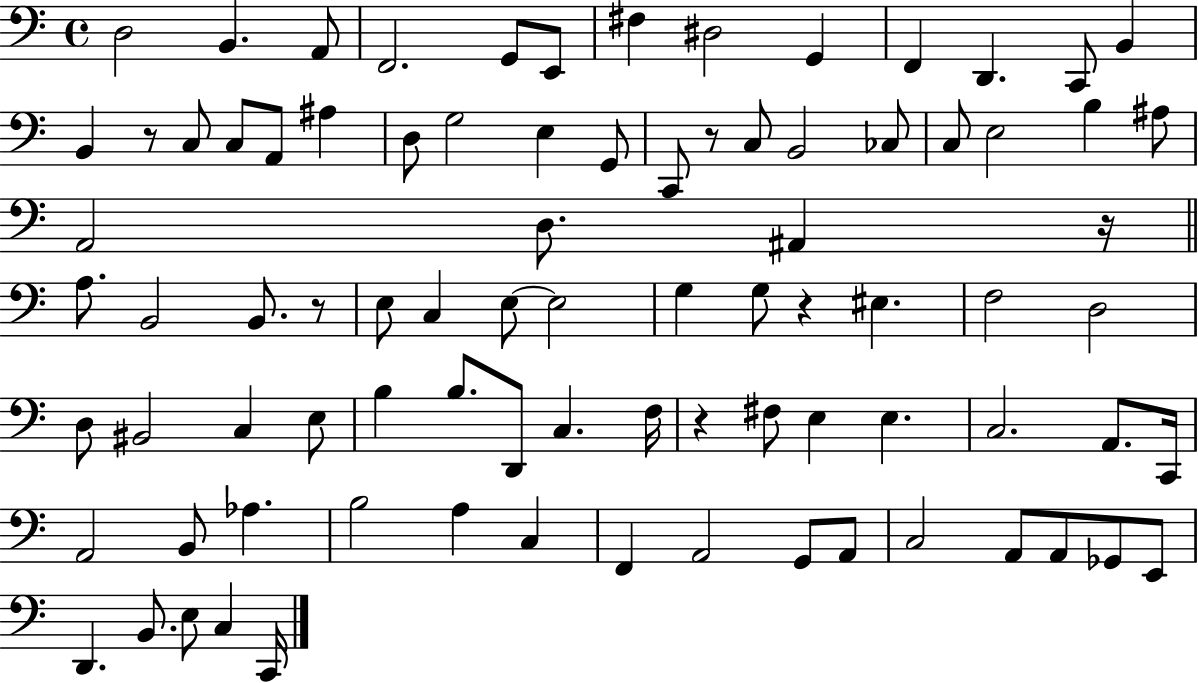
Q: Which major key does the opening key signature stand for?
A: C major